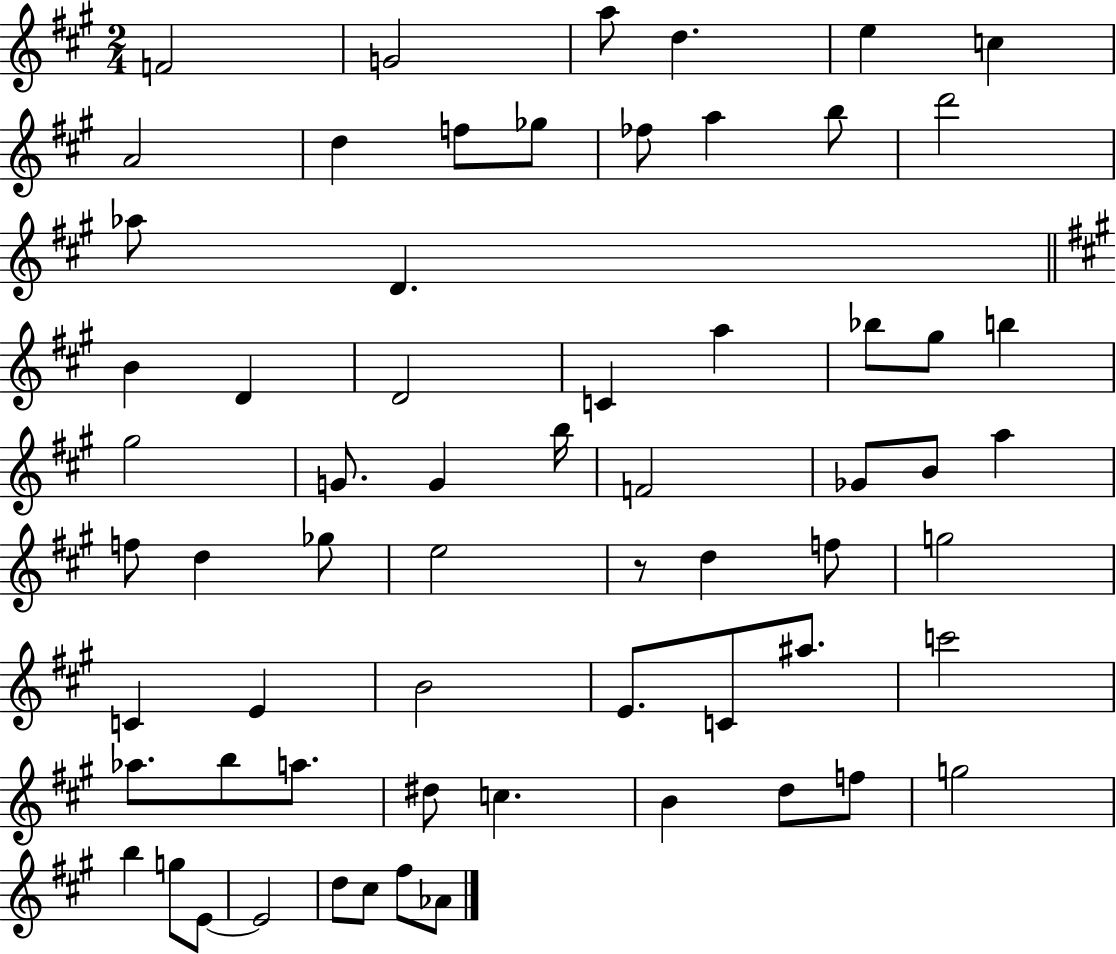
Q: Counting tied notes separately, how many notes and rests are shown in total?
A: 64